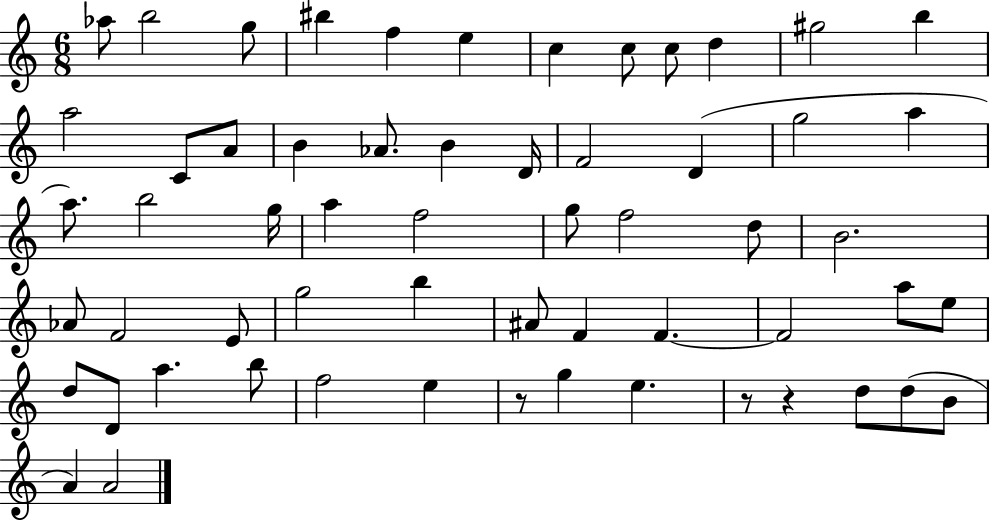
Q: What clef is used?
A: treble